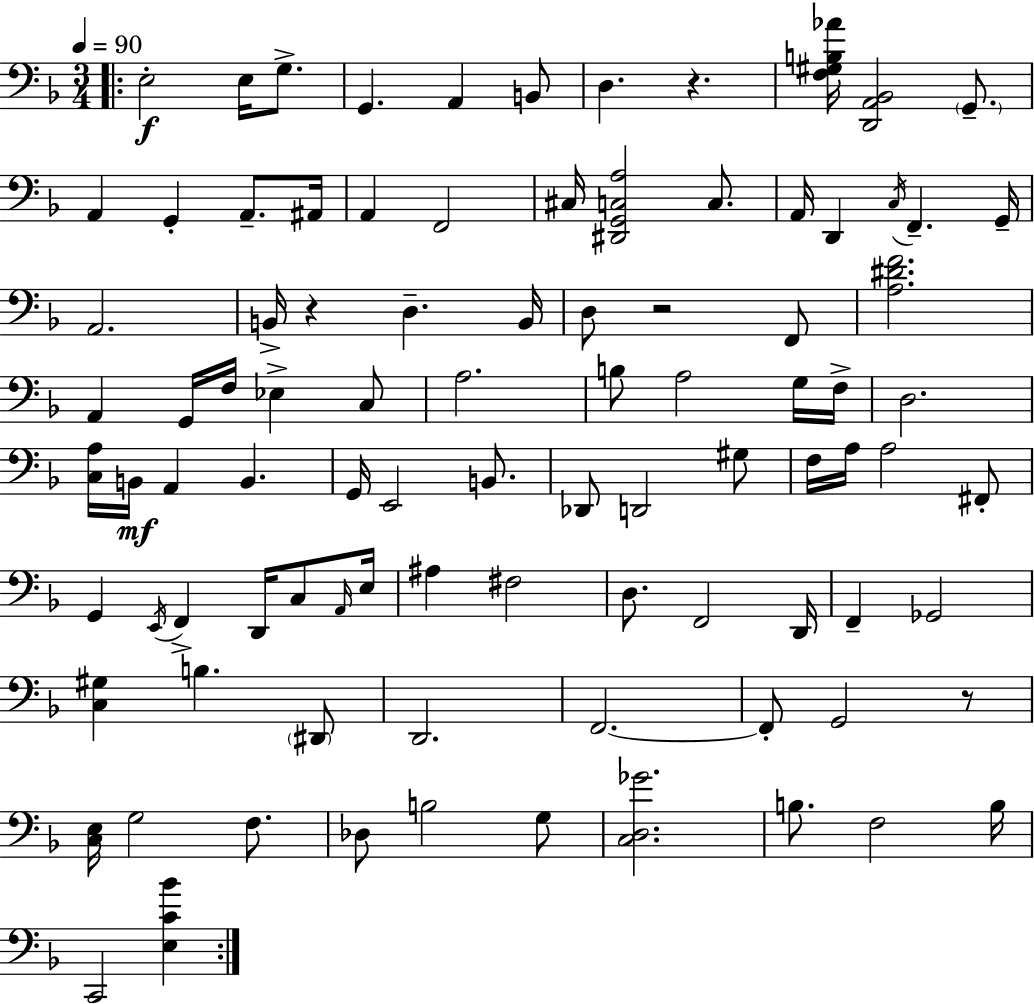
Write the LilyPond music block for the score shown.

{
  \clef bass
  \numericTimeSignature
  \time 3/4
  \key f \major
  \tempo 4 = 90
  \repeat volta 2 { \bar ".|:" e2-.\f e16 g8.-> | g,4. a,4 b,8 | d4. r4. | <f gis b aes'>16 <d, a, bes,>2 \parenthesize g,8.-- | \break a,4 g,4-. a,8.-- ais,16 | a,4 f,2 | cis16 <dis, g, c a>2 c8. | a,16 d,4 \acciaccatura { c16 } f,4.-- g,16-- | \break a,2. | b,16-> r4 d4.-- b,16 | d8 r2 f,8 | <a dis' f'>2. | \break a,4 g,16 f16 ees4-> c8 | a2. | b8 a2 g16 f16-> | d2. | \break <c a>16 b,16\mf a,4 b,4. | g,16 e,2 b,8. | des,8 d,2 gis8 | f16 a16 a2 fis,8-. | \break g,4 \acciaccatura { e,16 } f,4-> d,16 c8 \grace { a,16 } e16 | ais4 fis2 | d8. f,2 d,16 | f,4-- ges,2 | \break <c gis>4 b4. \parenthesize dis,8 | d,2. | f,2.~ | f,8-. g,2 r8 | \break <c e>16 g2 f8. | des8 b2 g8 | <c d ges'>2. | b8. f2 b16 | \break c,2 <e c' bes'>4 | }
}